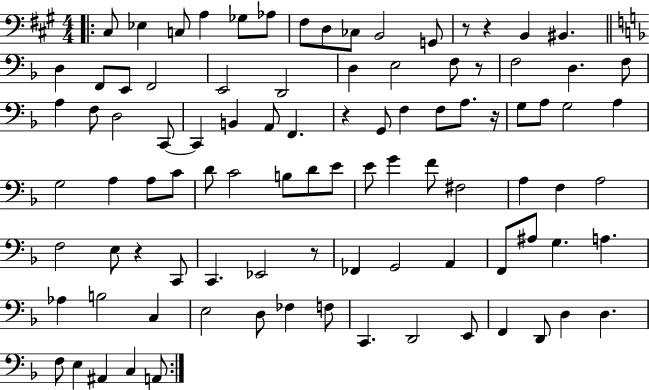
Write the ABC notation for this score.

X:1
T:
M:4/4
L:1/8
K:A clef=bass
|: C, _E,2 =C, A,2 _G, _A, | F, D, _C, B,,4 =G,, | z z2 B,,2 ^B,,3 ||
K:F clef=bass
D,2 F,, E,, F,,4 | E,,4 D,,4 | D,2 E,4 F, z | F,4 D,3 F, |
A,2 F, D,4 C,,- | C,,2 =B,,2 A,, F,,3 | z2 G,, F,2 F, A,3/2 z/2 | G, A, G,4 A,2 |
G,4 A,2 A, C | D C4 =B, D E | E G2 F ^F,4 | A,2 F,2 A,4 |
F,4 E, z2 C,, | C,,3 _E,,4 z | _F,,2 G,,4 A,,2 | F,, ^A, G,3 =A,3 |
_A,2 =B,4 C,2 | E,4 D, _F,2 =F, | C,,3 D,,4 E,, | F,,2 D,, D,2 D,3 |
F, E,2 ^A,,2 C,2 =A,, :|